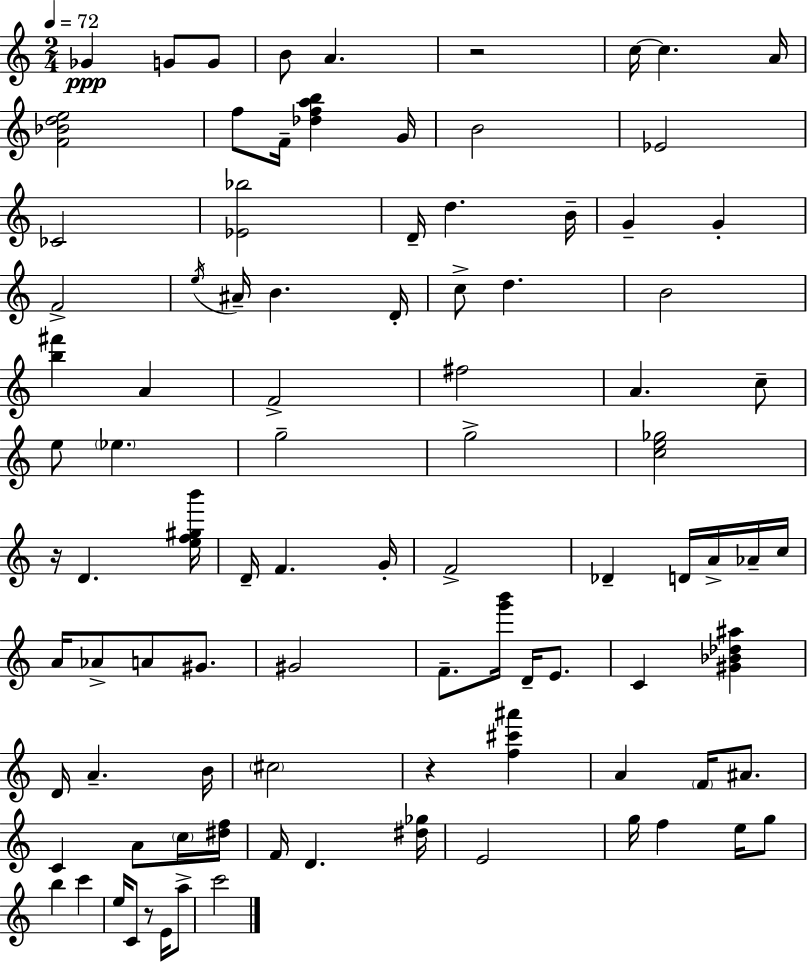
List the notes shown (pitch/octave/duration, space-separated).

Gb4/q G4/e G4/e B4/e A4/q. R/h C5/s C5/q. A4/s [F4,Bb4,D5,E5]/h F5/e F4/s [Db5,F5,A5,B5]/q G4/s B4/h Eb4/h Cb4/h [Eb4,Bb5]/h D4/s D5/q. B4/s G4/q G4/q F4/h {E5/s} A#4/s B4/q. D4/s C5/e D5/q. B4/h [B5,F#6]/q A4/q F4/h F#5/h A4/q. C5/e E5/e Eb5/q. G5/h G5/h [C5,E5,Gb5]/h R/s D4/q. [E5,F5,G#5,B6]/s D4/s F4/q. G4/s F4/h Db4/q D4/s A4/s Ab4/s C5/s A4/s Ab4/e A4/e G#4/e. G#4/h F4/e. [G6,B6]/s D4/s E4/e. C4/q [G#4,Bb4,Db5,A#5]/q D4/s A4/q. B4/s C#5/h R/q [F5,C#6,A#6]/q A4/q F4/s A#4/e. C4/q A4/e C5/s [D#5,F5]/s F4/s D4/q. [D#5,Gb5]/s E4/h G5/s F5/q E5/s G5/e B5/q C6/q E5/s C4/e R/e E4/s A5/e C6/h